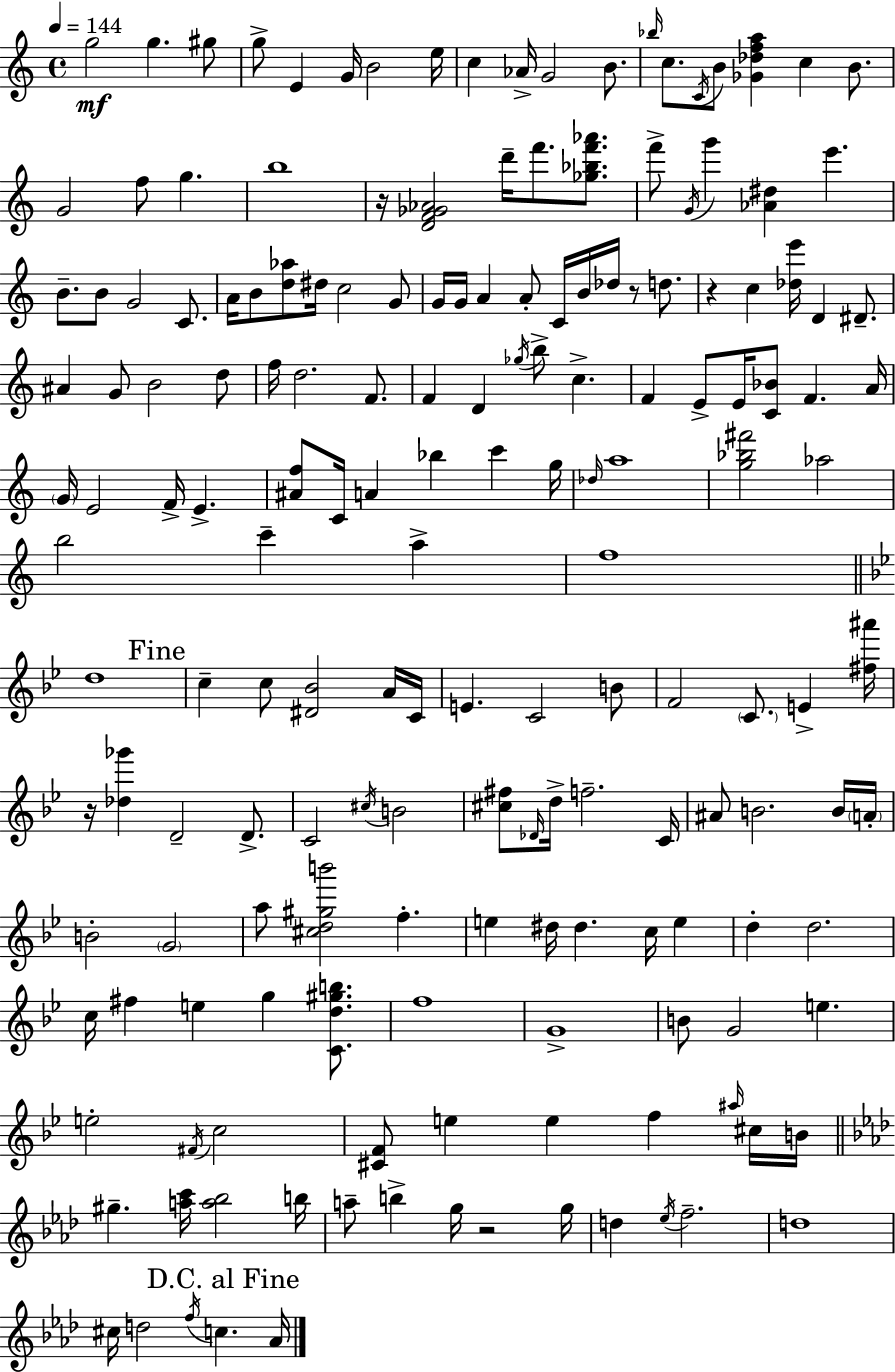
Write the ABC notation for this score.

X:1
T:
M:C
L:1/8
Q:1/4=144
K:Am
!mf!g4 g3 ^g | !accent!g E2 G/2 B4 e/2 | c2 !accent!_A/2 G4 B3/2 | {_b/2} c3/2 {/C/2} =B [_G_dfa]2 c2 =B3/2 |
G4 f g3 | b8 | z/2 [DF_G_A]4 !tenuto!d'/2 f'3/2 [_g_bf'_a']3/2 | !accent!f' {/G/2} g'2 [_A^d]2 e'3 |
!tenuto!B3/2 B G4 C3/2 | A/2 B [d_a] ^d/2 c4 G | G/2 G/2 A2 .A C/2 B/2 _d/2 z =d3/2 | z2 c2 [_de']/2 =D2 !tenuto!^D3/2 |
^A2 G B4 d | f/2 d6 F3/2 | F2 D2 {/_g/2} !accent!b !accent!c3 | F2 !accent!E E/2 [C_B] F3 A/2 |
G/2 E4 !accent!F/2 !accent!E3 | [^Af] C/2 =A2 _b2 c'2 g/2 | {_d/2} a8 | [g_b^f']4 _a4 |
b4 !tenuto!c'2 !accent!a2 | f8 ||
K:Gm
d8 "^Fine"| !tenuto!c2 c [^DB]4 A/2 C/2 | =E3 C4 =B | F4 C3/2 !accent!=E2 [^f^a']/2 |
z/2 [_d_g']2 !tenuto!=D4 !accent!=D3/2 | C4 {/^c/2} =B4 | [^c^f] {_D/2} !accent!=d/2 !tenuto!=f6 =C/2 | ^A =B6 =B/2 .=A/2 |
.=B4 G4 | a [^cd^g=b']4 .f3 | =e2 ^d/2 ^d3 c/2 =e2 | .d2 d6 |
c/2 ^f2 =e2 g2 [Cd^g=b]3/2 | f8 | !accent!G8 | =B G4 =e3 |
.=e4 {/^F/2} c4 | [^CF] =e2 =e2 f2 {^a/2} ^c/2 =B/2 ||
K:Ab
!tenuto!^g3 [=ac']/2 [=ab]4 =b/2 | !tenuto!=a !accent!=b2 g/2 z4 g/2 | =d2 {/e/2} !tenuto!f6 | =d8 |
^c/2 =d4 {/f/2} =c3 A/2 "^D.C. al Fine"|]